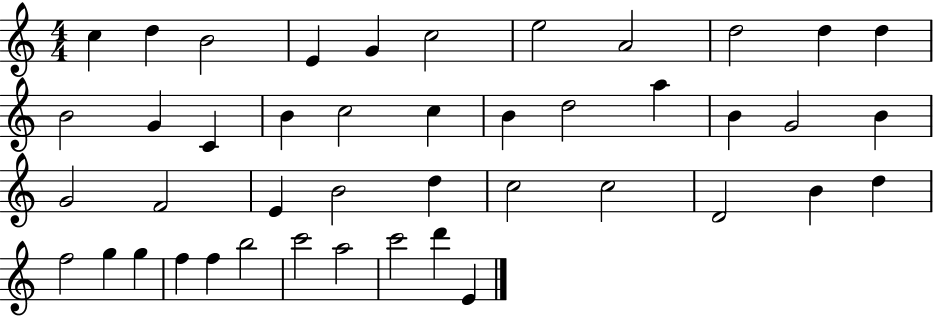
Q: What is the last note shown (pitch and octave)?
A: E4